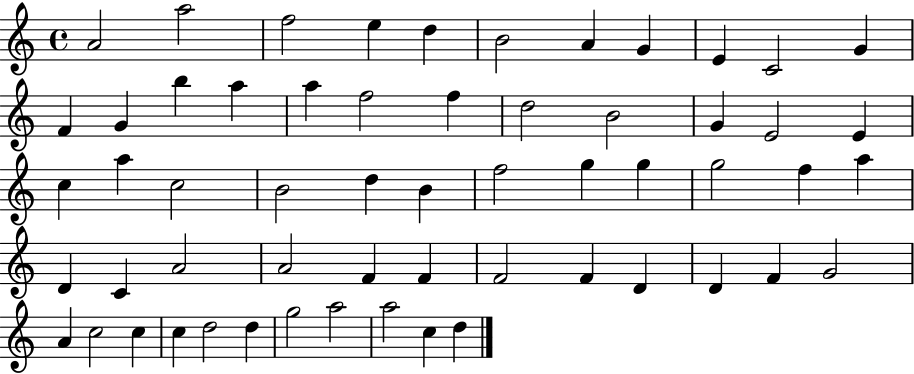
{
  \clef treble
  \time 4/4
  \defaultTimeSignature
  \key c \major
  a'2 a''2 | f''2 e''4 d''4 | b'2 a'4 g'4 | e'4 c'2 g'4 | \break f'4 g'4 b''4 a''4 | a''4 f''2 f''4 | d''2 b'2 | g'4 e'2 e'4 | \break c''4 a''4 c''2 | b'2 d''4 b'4 | f''2 g''4 g''4 | g''2 f''4 a''4 | \break d'4 c'4 a'2 | a'2 f'4 f'4 | f'2 f'4 d'4 | d'4 f'4 g'2 | \break a'4 c''2 c''4 | c''4 d''2 d''4 | g''2 a''2 | a''2 c''4 d''4 | \break \bar "|."
}